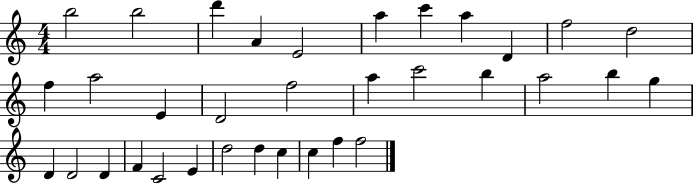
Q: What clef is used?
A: treble